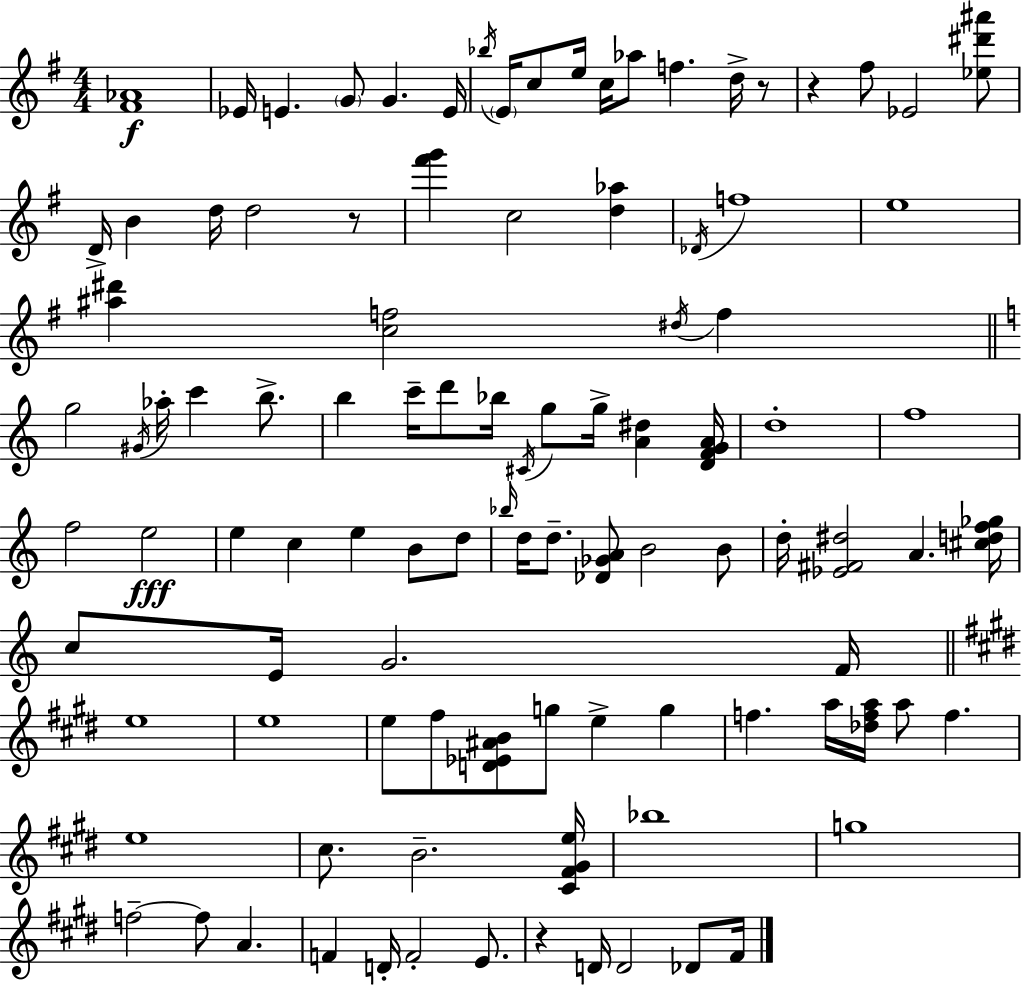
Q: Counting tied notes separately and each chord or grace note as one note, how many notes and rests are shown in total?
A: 102